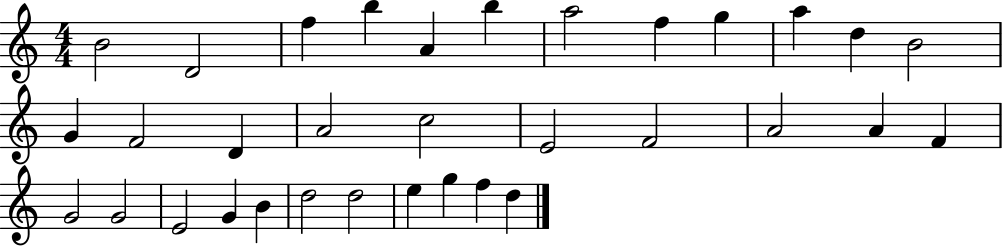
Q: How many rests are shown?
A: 0